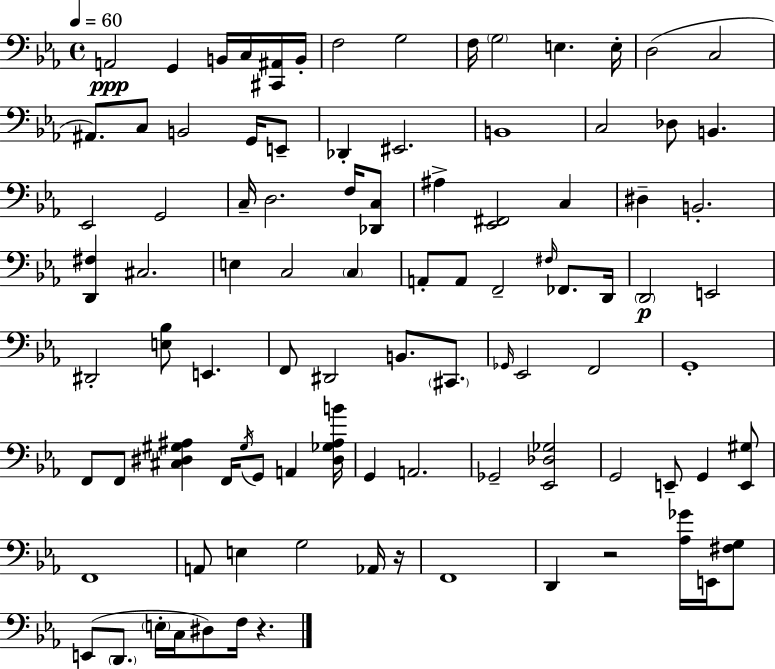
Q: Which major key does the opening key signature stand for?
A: Eb major